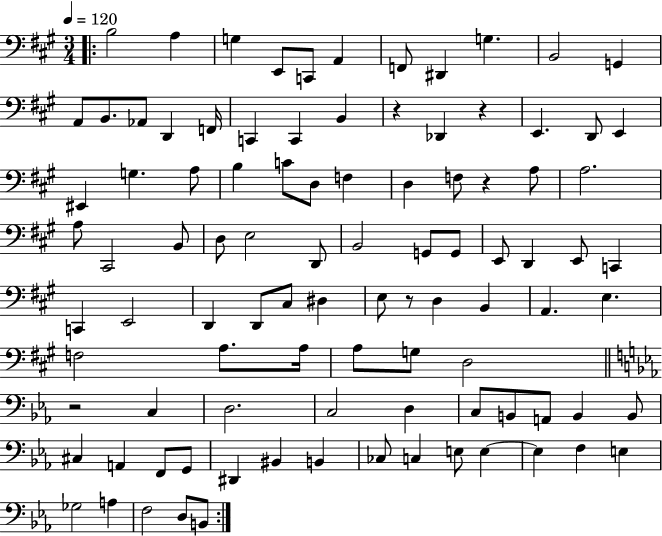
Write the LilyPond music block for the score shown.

{
  \clef bass
  \numericTimeSignature
  \time 3/4
  \key a \major
  \tempo 4 = 120
  \repeat volta 2 { \bar ".|:" b2 a4 | g4 e,8 c,8 a,4 | f,8 dis,4 g4. | b,2 g,4 | \break a,8 b,8. aes,8 d,4 f,16 | c,4 c,4 b,4 | r4 des,4 r4 | e,4. d,8 e,4 | \break eis,4 g4. a8 | b4 c'8 d8 f4 | d4 f8 r4 a8 | a2. | \break a8 cis,2 b,8 | d8 e2 d,8 | b,2 g,8 g,8 | e,8 d,4 e,8 c,4 | \break c,4 e,2 | d,4 d,8 cis8 dis4 | e8 r8 d4 b,4 | a,4. e4. | \break f2 a8. a16 | a8 g8 d2 | \bar "||" \break \key ees \major r2 c4 | d2. | c2 d4 | c8 b,8 a,8 b,4 b,8 | \break cis4 a,4 f,8 g,8 | dis,4 bis,4 b,4 | ces8 c4 e8 e4~ | e4 f4 e4 | \break ges2 a4 | f2 d8 b,8 | }
}